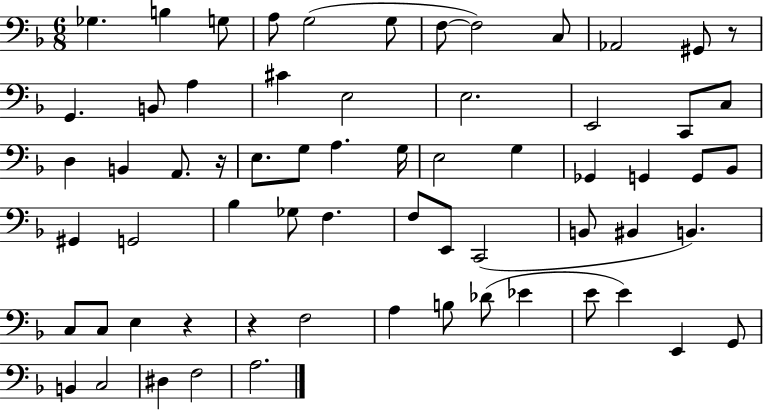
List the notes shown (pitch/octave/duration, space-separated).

Gb3/q. B3/q G3/e A3/e G3/h G3/e F3/e F3/h C3/e Ab2/h G#2/e R/e G2/q. B2/e A3/q C#4/q E3/h E3/h. E2/h C2/e C3/e D3/q B2/q A2/e. R/s E3/e. G3/e A3/q. G3/s E3/h G3/q Gb2/q G2/q G2/e Bb2/e G#2/q G2/h Bb3/q Gb3/e F3/q. F3/e E2/e C2/h B2/e B#2/q B2/q. C3/e C3/e E3/q R/q R/q F3/h A3/q B3/e Db4/e Eb4/q E4/e E4/q E2/q G2/e B2/q C3/h D#3/q F3/h A3/h.